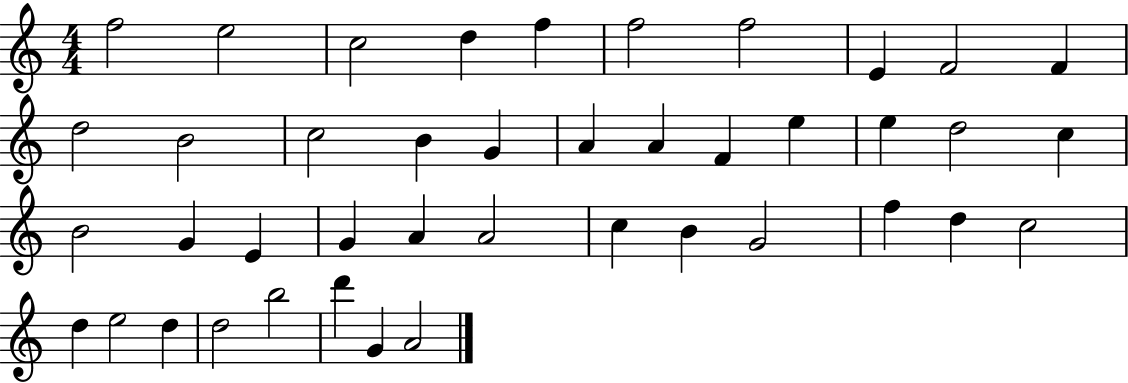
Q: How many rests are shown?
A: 0